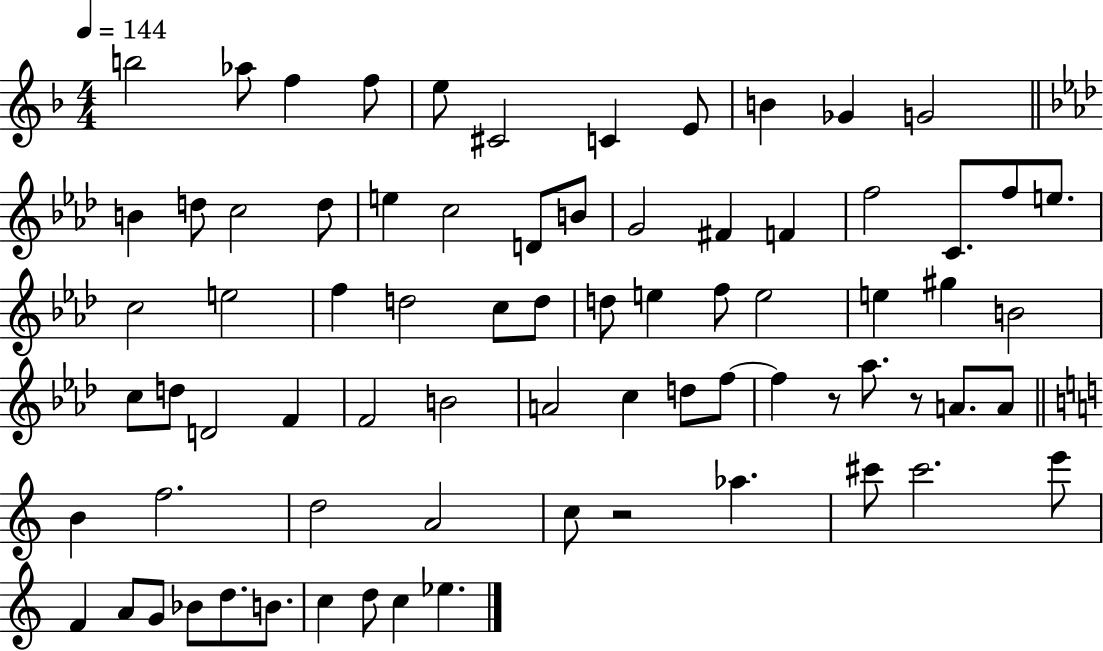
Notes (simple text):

B5/h Ab5/e F5/q F5/e E5/e C#4/h C4/q E4/e B4/q Gb4/q G4/h B4/q D5/e C5/h D5/e E5/q C5/h D4/e B4/e G4/h F#4/q F4/q F5/h C4/e. F5/e E5/e. C5/h E5/h F5/q D5/h C5/e D5/e D5/e E5/q F5/e E5/h E5/q G#5/q B4/h C5/e D5/e D4/h F4/q F4/h B4/h A4/h C5/q D5/e F5/e F5/q R/e Ab5/e. R/e A4/e. A4/e B4/q F5/h. D5/h A4/h C5/e R/h Ab5/q. C#6/e C#6/h. E6/e F4/q A4/e G4/e Bb4/e D5/e. B4/e. C5/q D5/e C5/q Eb5/q.